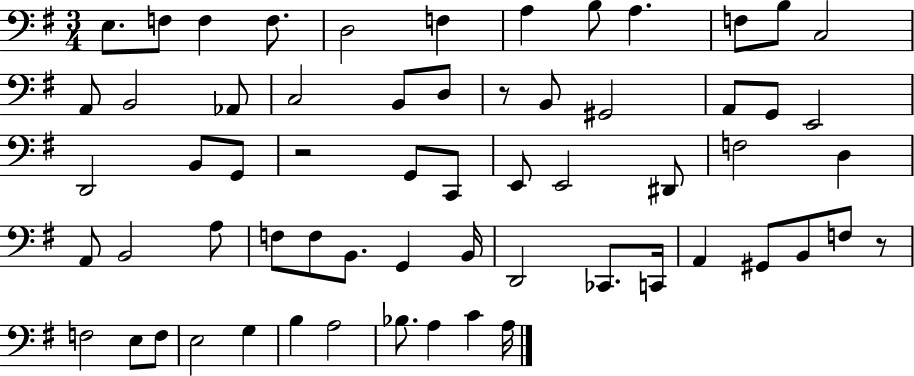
E3/e. F3/e F3/q F3/e. D3/h F3/q A3/q B3/e A3/q. F3/e B3/e C3/h A2/e B2/h Ab2/e C3/h B2/e D3/e R/e B2/e G#2/h A2/e G2/e E2/h D2/h B2/e G2/e R/h G2/e C2/e E2/e E2/h D#2/e F3/h D3/q A2/e B2/h A3/e F3/e F3/e B2/e. G2/q B2/s D2/h Cb2/e. C2/s A2/q G#2/e B2/e F3/e R/e F3/h E3/e F3/e E3/h G3/q B3/q A3/h Bb3/e. A3/q C4/q A3/s